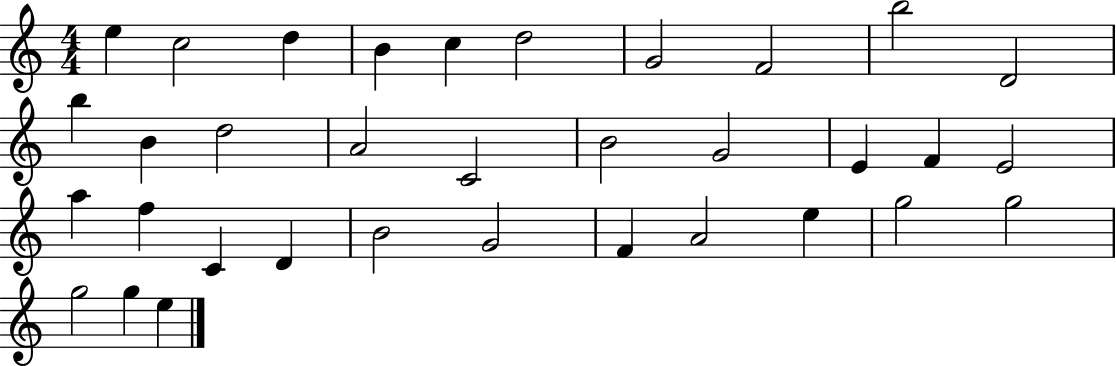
{
  \clef treble
  \numericTimeSignature
  \time 4/4
  \key c \major
  e''4 c''2 d''4 | b'4 c''4 d''2 | g'2 f'2 | b''2 d'2 | \break b''4 b'4 d''2 | a'2 c'2 | b'2 g'2 | e'4 f'4 e'2 | \break a''4 f''4 c'4 d'4 | b'2 g'2 | f'4 a'2 e''4 | g''2 g''2 | \break g''2 g''4 e''4 | \bar "|."
}